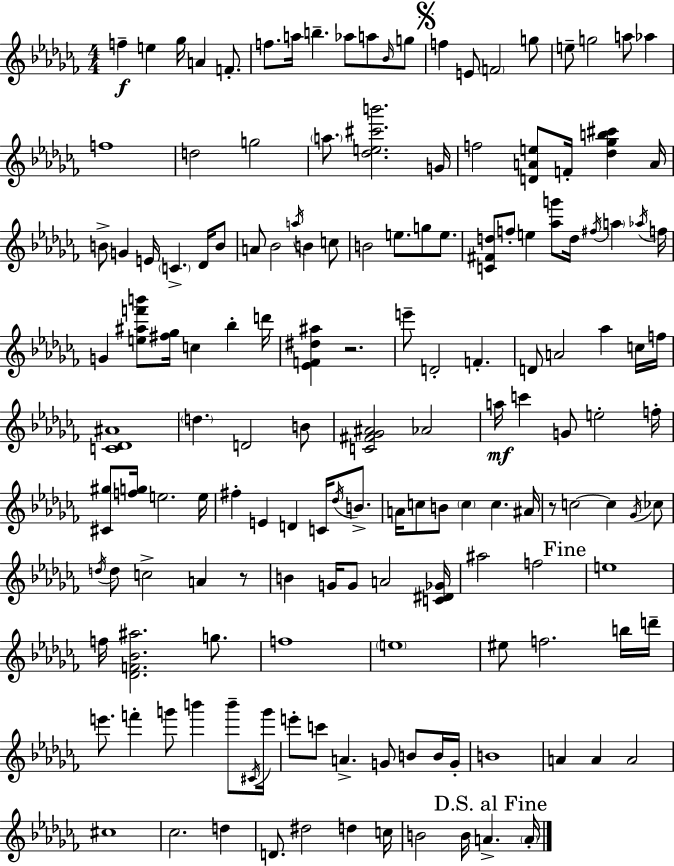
F5/q E5/q Gb5/s A4/q F4/e. F5/e. A5/s B5/q. Ab5/e A5/e {Bb4/s} G5/e F5/q E4/e F4/h G5/e E5/e G5/h A5/e Ab5/q F5/w D5/h G5/h A5/e. [Db5,E5,C#6,B6]/h. G4/s F5/h [D4,A4,E5]/e F4/s [Db5,Gb5,B5,C#6]/q A4/s B4/e G4/q E4/s C4/q. Db4/s B4/e A4/e Bb4/h {A5/s} B4/q C5/e B4/h E5/e. G5/e E5/e. [C4,F#4,D5]/e F5/e E5/q [Ab5,G6]/e D5/s {F#5/s} A5/q {Ab5/s} F5/s G4/q [E5,A#5,F6,B6]/e [F#5,Gb5]/s C5/q Bb5/q D6/s [Eb4,F4,D#5,A#5]/q R/h. E6/e D4/h F4/q. D4/e A4/h Ab5/q C5/s F5/s [C4,Db4,A#4]/w D5/q. D4/h B4/e [C4,F#4,Gb4,A#4]/h Ab4/h A5/s C6/q G4/e E5/h F5/s [C#4,G#5]/e [F5,G5]/s E5/h. E5/s F#5/q E4/q D4/q C4/s {Db5/s} B4/e. A4/s C5/e B4/e C5/q C5/q. A#4/s R/e C5/h C5/q {Gb4/s} Cb5/e {D5/s} D5/e C5/h A4/q R/e B4/q G4/s G4/e A4/h [C4,D#4,Gb4]/s A#5/h F5/h E5/w F5/s [Db4,F4,Bb4,A#5]/h. G5/e. F5/w E5/w E#5/e F5/h. B5/s D6/s E6/e. F6/q G6/e B6/q B6/e {C#4/s} G6/s E6/e C6/e A4/q. G4/e B4/e B4/s G4/s B4/w A4/q A4/q A4/h C#5/w Cb5/h. D5/q D4/e. D#5/h D5/q C5/s B4/h B4/s A4/q. A4/s